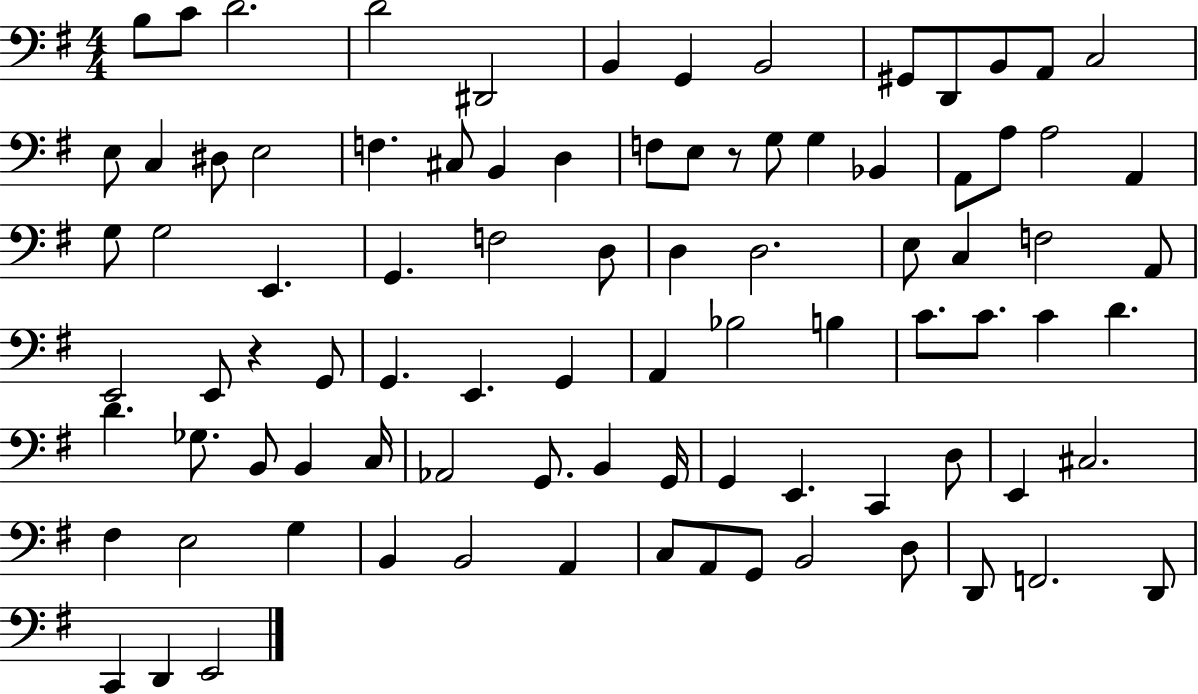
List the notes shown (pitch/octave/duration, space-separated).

B3/e C4/e D4/h. D4/h D#2/h B2/q G2/q B2/h G#2/e D2/e B2/e A2/e C3/h E3/e C3/q D#3/e E3/h F3/q. C#3/e B2/q D3/q F3/e E3/e R/e G3/e G3/q Bb2/q A2/e A3/e A3/h A2/q G3/e G3/h E2/q. G2/q. F3/h D3/e D3/q D3/h. E3/e C3/q F3/h A2/e E2/h E2/e R/q G2/e G2/q. E2/q. G2/q A2/q Bb3/h B3/q C4/e. C4/e. C4/q D4/q. D4/q. Gb3/e. B2/e B2/q C3/s Ab2/h G2/e. B2/q G2/s G2/q E2/q. C2/q D3/e E2/q C#3/h. F#3/q E3/h G3/q B2/q B2/h A2/q C3/e A2/e G2/e B2/h D3/e D2/e F2/h. D2/e C2/q D2/q E2/h